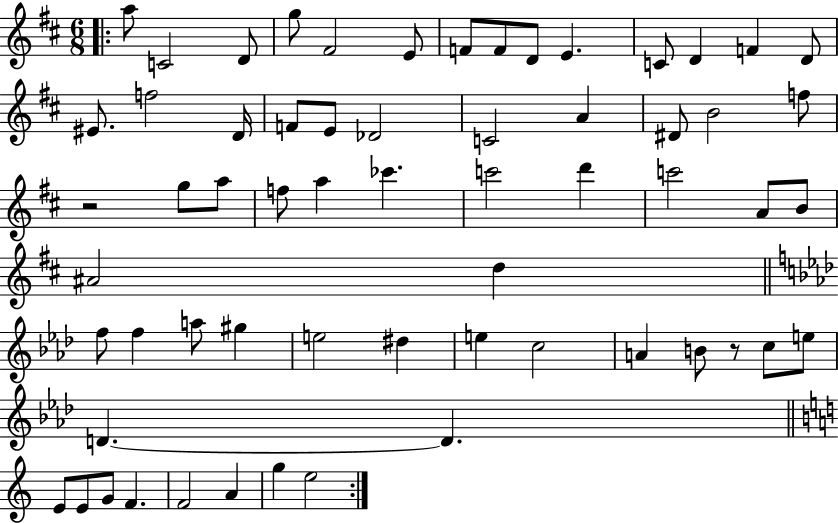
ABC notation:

X:1
T:
M:6/8
L:1/8
K:D
|: a =C4 D | g F4 E | =F =F D E3 | =C D2 =F2 D |
^E3/2 =f4 D/2 | =F E _D4 | =C4 A2 | ^D B4 =f |
z4 g a | =f a2 _c'3 | =c'4 d'2 | =c'4 A B |
^A4 d2 ||
K:Fm
f f2 =a ^g2 | =e4 ^d2 | =e2 c4 | =A2 =B z c =e |
=D3- =D3 ||
K:C
E E G F3 | F4 A2 | g2 e4 :|